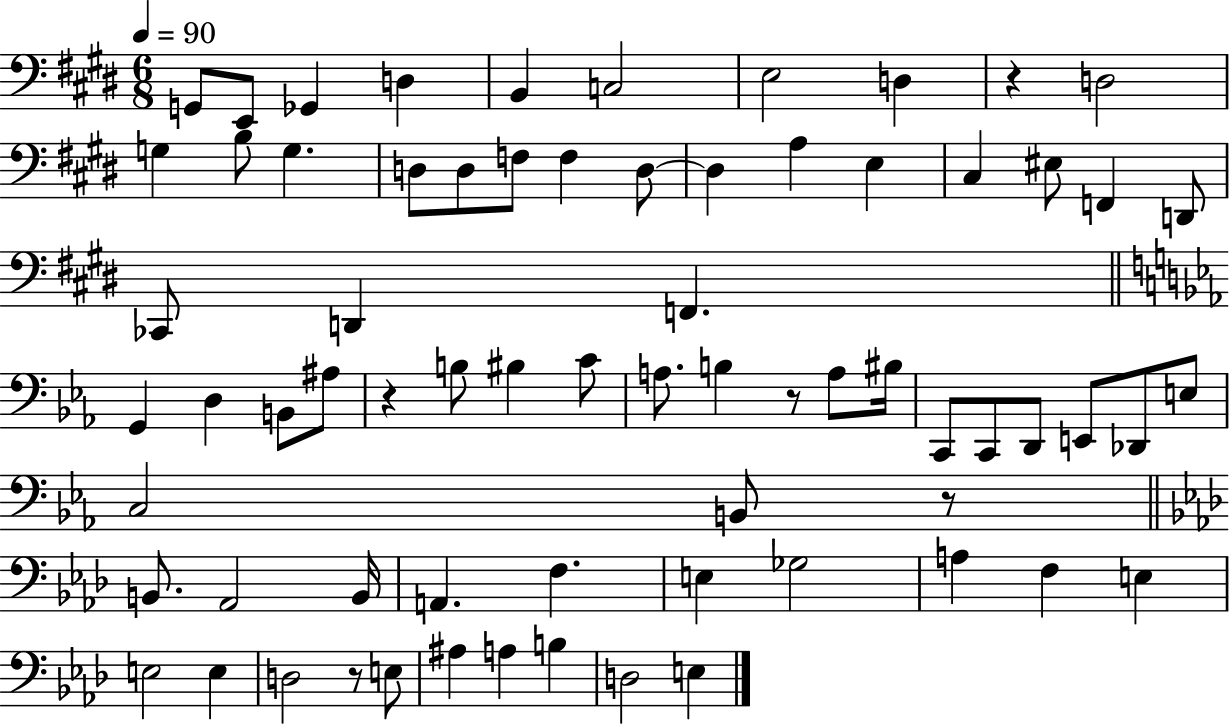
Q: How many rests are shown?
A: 5